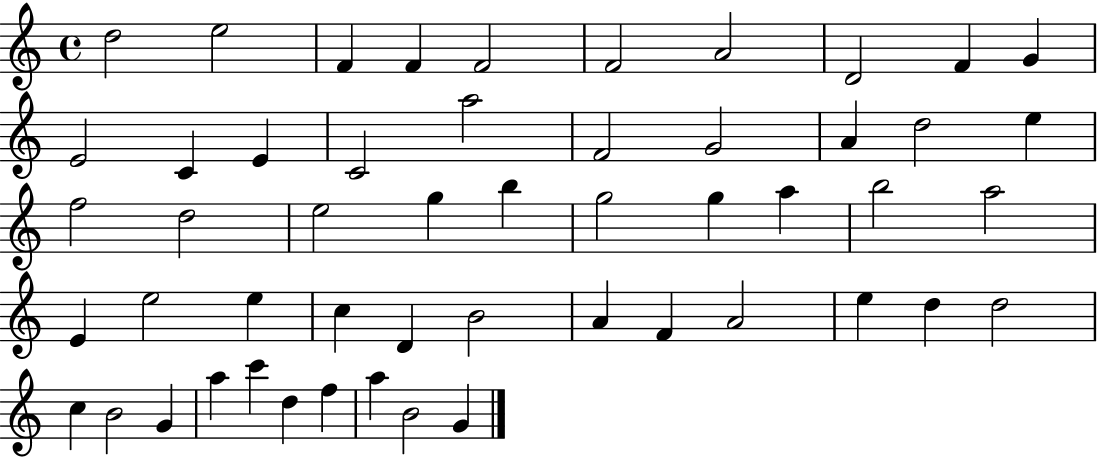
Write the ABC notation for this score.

X:1
T:
M:C
L:1/8
K:C
d4 e4 | F2 F2 F4 | F4 A4 | D4 F2 G2 |
E4 C2 E2 | C4 a4 | F4 G4 | A2 d4 e2 |
f4 d4 | e4 g2 b2 | g4 g2 a2 | b4 a4 |
E2 e4 e2 | c2 D2 B4 | A2 F2 A4 | e2 d2 d4 |
c2 B4 G2 | a2 c'2 d2 f2 | a2 B4 G2 |]